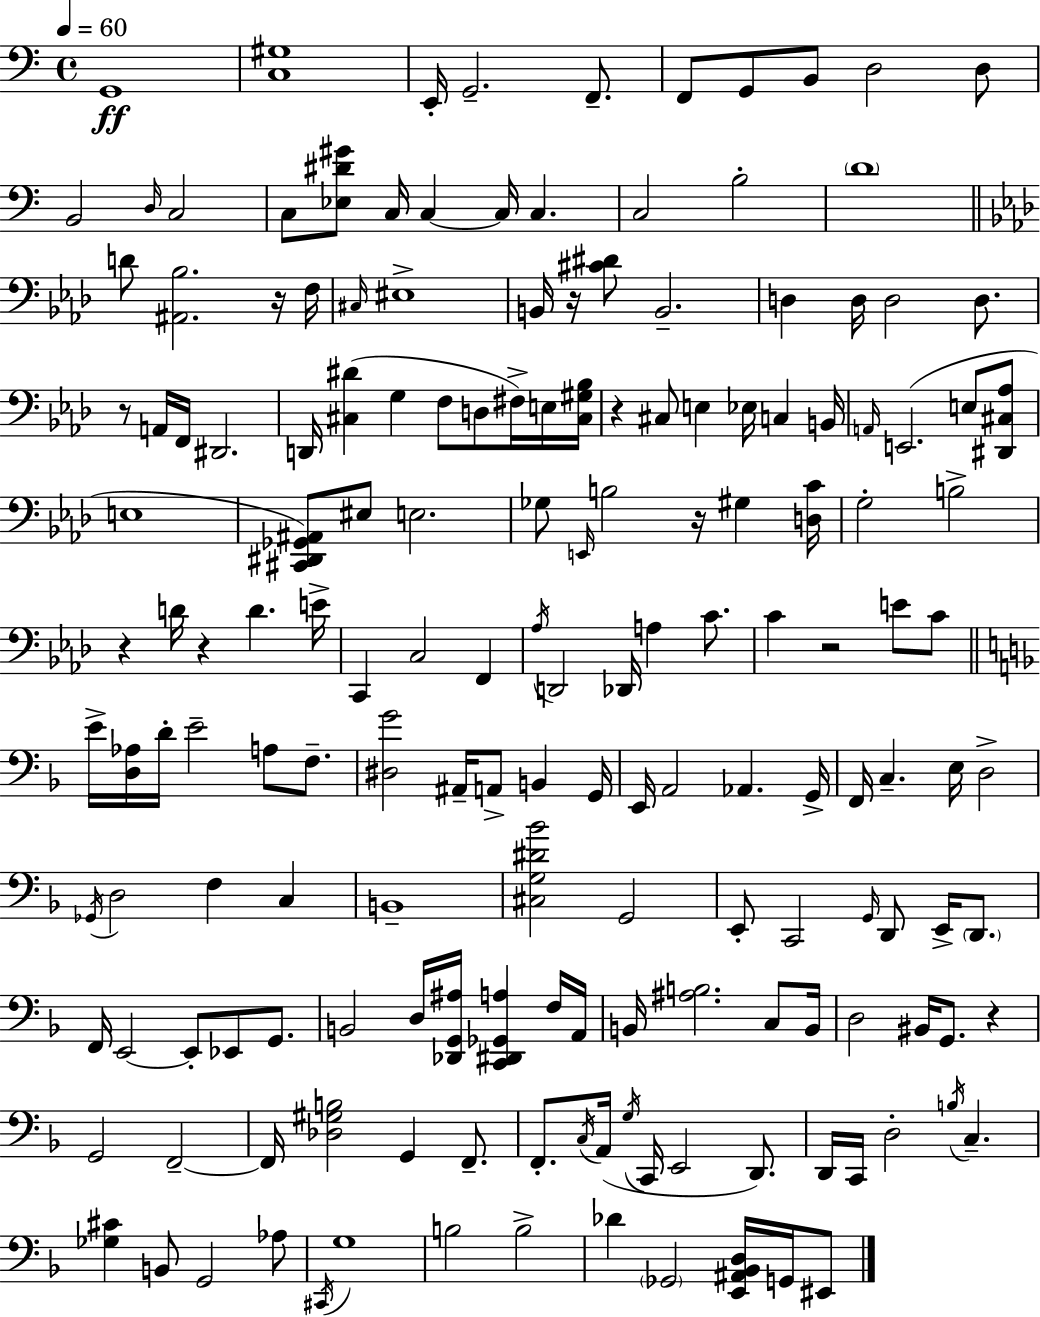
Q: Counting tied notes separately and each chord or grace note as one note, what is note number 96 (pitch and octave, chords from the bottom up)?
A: C3